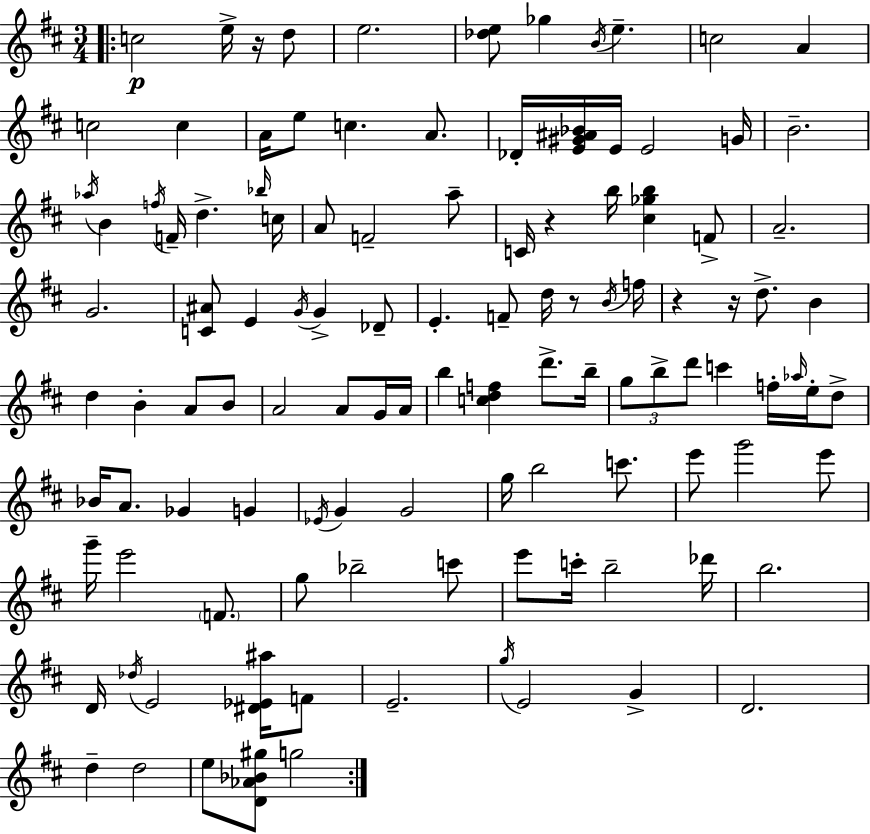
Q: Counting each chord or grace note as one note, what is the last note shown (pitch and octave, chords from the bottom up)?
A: G5